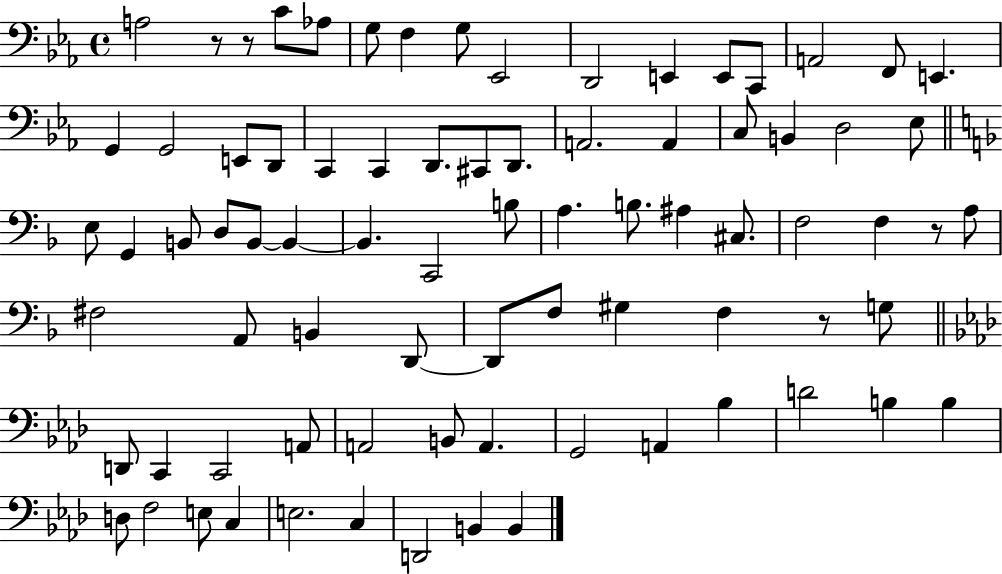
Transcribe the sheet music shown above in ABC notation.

X:1
T:
M:C
L:1/8
K:Eb clef=bass
=A,4 z z C _A, | G, F,2 G, E,,4 | D,,4 =E,,2 =E,, C,, | =A,,4 F,, =E,,3 |
G,,2 G,,4 =E,, D,, | C,,2 C,,2 D,,3/2 ^C,, D,,3/2 | =A,,6 =A,,2 | C, =B,,2 D,4 E, ||
K:F clef=bass
E, G,,2 =B,, D, =B,,- =B,,2- | =B,,3 C,,4 =B, | A,3 =B,3/2 ^A,2 ^C,3/2 | F,4 F,2 z A, |
^F,4 A,, =B,,2 D,,- | D,, F, ^G,2 F,2 z =G, ||
K:Fm clef=bass
=D,, C,,2 C,,4 =A,, | =A,,4 =B,, =A,,3 | G,,4 =A,,2 B,2 | =D4 =B,2 =B,2 |
=D, F,4 =E, C,2 | =E,6 C,2 | =D,,4 =B,,2 =B,,2 |]